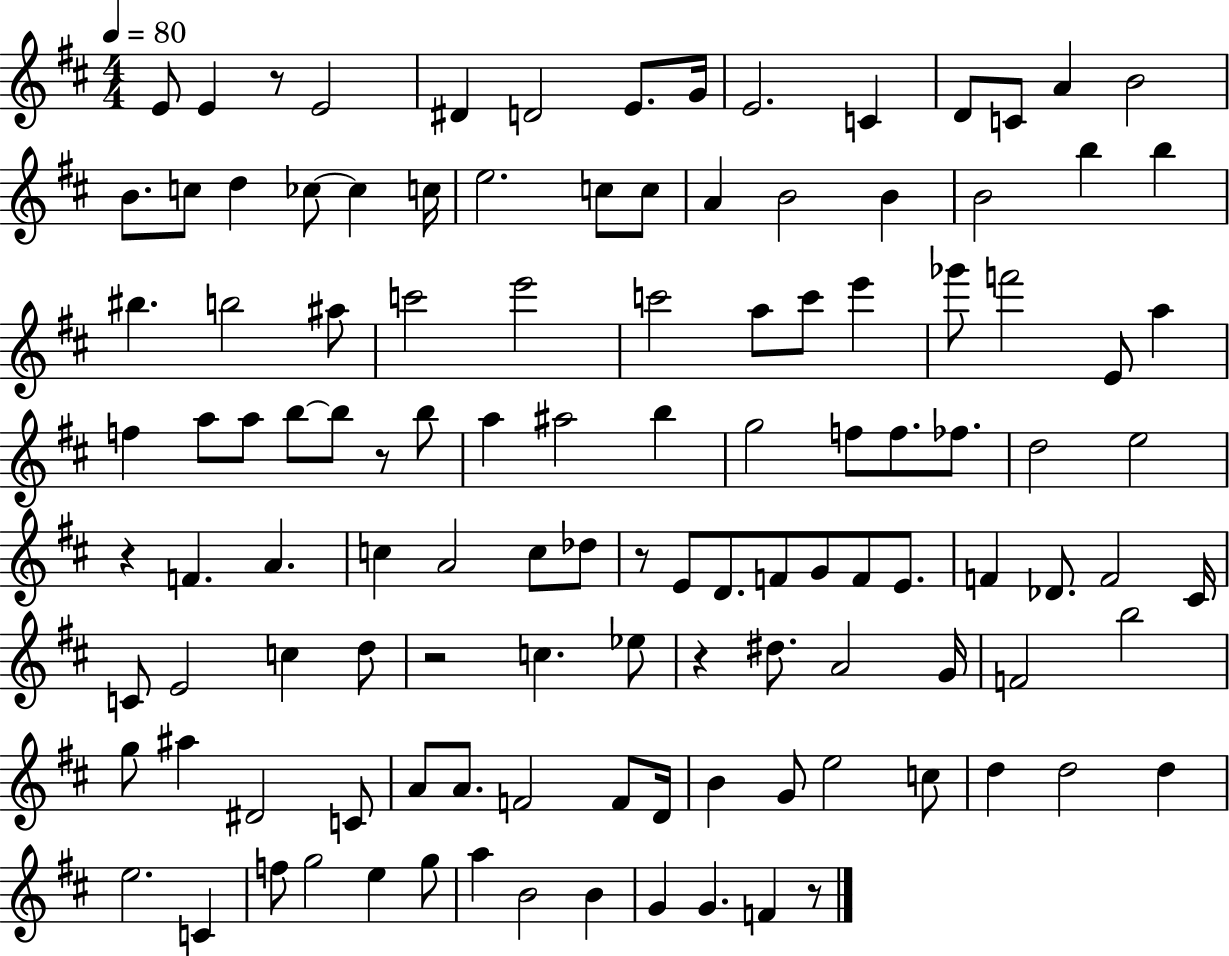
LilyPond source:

{
  \clef treble
  \numericTimeSignature
  \time 4/4
  \key d \major
  \tempo 4 = 80
  e'8 e'4 r8 e'2 | dis'4 d'2 e'8. g'16 | e'2. c'4 | d'8 c'8 a'4 b'2 | \break b'8. c''8 d''4 ces''8~ ces''4 c''16 | e''2. c''8 c''8 | a'4 b'2 b'4 | b'2 b''4 b''4 | \break bis''4. b''2 ais''8 | c'''2 e'''2 | c'''2 a''8 c'''8 e'''4 | ges'''8 f'''2 e'8 a''4 | \break f''4 a''8 a''8 b''8~ b''8 r8 b''8 | a''4 ais''2 b''4 | g''2 f''8 f''8. fes''8. | d''2 e''2 | \break r4 f'4. a'4. | c''4 a'2 c''8 des''8 | r8 e'8 d'8. f'8 g'8 f'8 e'8. | f'4 des'8. f'2 cis'16 | \break c'8 e'2 c''4 d''8 | r2 c''4. ees''8 | r4 dis''8. a'2 g'16 | f'2 b''2 | \break g''8 ais''4 dis'2 c'8 | a'8 a'8. f'2 f'8 d'16 | b'4 g'8 e''2 c''8 | d''4 d''2 d''4 | \break e''2. c'4 | f''8 g''2 e''4 g''8 | a''4 b'2 b'4 | g'4 g'4. f'4 r8 | \break \bar "|."
}